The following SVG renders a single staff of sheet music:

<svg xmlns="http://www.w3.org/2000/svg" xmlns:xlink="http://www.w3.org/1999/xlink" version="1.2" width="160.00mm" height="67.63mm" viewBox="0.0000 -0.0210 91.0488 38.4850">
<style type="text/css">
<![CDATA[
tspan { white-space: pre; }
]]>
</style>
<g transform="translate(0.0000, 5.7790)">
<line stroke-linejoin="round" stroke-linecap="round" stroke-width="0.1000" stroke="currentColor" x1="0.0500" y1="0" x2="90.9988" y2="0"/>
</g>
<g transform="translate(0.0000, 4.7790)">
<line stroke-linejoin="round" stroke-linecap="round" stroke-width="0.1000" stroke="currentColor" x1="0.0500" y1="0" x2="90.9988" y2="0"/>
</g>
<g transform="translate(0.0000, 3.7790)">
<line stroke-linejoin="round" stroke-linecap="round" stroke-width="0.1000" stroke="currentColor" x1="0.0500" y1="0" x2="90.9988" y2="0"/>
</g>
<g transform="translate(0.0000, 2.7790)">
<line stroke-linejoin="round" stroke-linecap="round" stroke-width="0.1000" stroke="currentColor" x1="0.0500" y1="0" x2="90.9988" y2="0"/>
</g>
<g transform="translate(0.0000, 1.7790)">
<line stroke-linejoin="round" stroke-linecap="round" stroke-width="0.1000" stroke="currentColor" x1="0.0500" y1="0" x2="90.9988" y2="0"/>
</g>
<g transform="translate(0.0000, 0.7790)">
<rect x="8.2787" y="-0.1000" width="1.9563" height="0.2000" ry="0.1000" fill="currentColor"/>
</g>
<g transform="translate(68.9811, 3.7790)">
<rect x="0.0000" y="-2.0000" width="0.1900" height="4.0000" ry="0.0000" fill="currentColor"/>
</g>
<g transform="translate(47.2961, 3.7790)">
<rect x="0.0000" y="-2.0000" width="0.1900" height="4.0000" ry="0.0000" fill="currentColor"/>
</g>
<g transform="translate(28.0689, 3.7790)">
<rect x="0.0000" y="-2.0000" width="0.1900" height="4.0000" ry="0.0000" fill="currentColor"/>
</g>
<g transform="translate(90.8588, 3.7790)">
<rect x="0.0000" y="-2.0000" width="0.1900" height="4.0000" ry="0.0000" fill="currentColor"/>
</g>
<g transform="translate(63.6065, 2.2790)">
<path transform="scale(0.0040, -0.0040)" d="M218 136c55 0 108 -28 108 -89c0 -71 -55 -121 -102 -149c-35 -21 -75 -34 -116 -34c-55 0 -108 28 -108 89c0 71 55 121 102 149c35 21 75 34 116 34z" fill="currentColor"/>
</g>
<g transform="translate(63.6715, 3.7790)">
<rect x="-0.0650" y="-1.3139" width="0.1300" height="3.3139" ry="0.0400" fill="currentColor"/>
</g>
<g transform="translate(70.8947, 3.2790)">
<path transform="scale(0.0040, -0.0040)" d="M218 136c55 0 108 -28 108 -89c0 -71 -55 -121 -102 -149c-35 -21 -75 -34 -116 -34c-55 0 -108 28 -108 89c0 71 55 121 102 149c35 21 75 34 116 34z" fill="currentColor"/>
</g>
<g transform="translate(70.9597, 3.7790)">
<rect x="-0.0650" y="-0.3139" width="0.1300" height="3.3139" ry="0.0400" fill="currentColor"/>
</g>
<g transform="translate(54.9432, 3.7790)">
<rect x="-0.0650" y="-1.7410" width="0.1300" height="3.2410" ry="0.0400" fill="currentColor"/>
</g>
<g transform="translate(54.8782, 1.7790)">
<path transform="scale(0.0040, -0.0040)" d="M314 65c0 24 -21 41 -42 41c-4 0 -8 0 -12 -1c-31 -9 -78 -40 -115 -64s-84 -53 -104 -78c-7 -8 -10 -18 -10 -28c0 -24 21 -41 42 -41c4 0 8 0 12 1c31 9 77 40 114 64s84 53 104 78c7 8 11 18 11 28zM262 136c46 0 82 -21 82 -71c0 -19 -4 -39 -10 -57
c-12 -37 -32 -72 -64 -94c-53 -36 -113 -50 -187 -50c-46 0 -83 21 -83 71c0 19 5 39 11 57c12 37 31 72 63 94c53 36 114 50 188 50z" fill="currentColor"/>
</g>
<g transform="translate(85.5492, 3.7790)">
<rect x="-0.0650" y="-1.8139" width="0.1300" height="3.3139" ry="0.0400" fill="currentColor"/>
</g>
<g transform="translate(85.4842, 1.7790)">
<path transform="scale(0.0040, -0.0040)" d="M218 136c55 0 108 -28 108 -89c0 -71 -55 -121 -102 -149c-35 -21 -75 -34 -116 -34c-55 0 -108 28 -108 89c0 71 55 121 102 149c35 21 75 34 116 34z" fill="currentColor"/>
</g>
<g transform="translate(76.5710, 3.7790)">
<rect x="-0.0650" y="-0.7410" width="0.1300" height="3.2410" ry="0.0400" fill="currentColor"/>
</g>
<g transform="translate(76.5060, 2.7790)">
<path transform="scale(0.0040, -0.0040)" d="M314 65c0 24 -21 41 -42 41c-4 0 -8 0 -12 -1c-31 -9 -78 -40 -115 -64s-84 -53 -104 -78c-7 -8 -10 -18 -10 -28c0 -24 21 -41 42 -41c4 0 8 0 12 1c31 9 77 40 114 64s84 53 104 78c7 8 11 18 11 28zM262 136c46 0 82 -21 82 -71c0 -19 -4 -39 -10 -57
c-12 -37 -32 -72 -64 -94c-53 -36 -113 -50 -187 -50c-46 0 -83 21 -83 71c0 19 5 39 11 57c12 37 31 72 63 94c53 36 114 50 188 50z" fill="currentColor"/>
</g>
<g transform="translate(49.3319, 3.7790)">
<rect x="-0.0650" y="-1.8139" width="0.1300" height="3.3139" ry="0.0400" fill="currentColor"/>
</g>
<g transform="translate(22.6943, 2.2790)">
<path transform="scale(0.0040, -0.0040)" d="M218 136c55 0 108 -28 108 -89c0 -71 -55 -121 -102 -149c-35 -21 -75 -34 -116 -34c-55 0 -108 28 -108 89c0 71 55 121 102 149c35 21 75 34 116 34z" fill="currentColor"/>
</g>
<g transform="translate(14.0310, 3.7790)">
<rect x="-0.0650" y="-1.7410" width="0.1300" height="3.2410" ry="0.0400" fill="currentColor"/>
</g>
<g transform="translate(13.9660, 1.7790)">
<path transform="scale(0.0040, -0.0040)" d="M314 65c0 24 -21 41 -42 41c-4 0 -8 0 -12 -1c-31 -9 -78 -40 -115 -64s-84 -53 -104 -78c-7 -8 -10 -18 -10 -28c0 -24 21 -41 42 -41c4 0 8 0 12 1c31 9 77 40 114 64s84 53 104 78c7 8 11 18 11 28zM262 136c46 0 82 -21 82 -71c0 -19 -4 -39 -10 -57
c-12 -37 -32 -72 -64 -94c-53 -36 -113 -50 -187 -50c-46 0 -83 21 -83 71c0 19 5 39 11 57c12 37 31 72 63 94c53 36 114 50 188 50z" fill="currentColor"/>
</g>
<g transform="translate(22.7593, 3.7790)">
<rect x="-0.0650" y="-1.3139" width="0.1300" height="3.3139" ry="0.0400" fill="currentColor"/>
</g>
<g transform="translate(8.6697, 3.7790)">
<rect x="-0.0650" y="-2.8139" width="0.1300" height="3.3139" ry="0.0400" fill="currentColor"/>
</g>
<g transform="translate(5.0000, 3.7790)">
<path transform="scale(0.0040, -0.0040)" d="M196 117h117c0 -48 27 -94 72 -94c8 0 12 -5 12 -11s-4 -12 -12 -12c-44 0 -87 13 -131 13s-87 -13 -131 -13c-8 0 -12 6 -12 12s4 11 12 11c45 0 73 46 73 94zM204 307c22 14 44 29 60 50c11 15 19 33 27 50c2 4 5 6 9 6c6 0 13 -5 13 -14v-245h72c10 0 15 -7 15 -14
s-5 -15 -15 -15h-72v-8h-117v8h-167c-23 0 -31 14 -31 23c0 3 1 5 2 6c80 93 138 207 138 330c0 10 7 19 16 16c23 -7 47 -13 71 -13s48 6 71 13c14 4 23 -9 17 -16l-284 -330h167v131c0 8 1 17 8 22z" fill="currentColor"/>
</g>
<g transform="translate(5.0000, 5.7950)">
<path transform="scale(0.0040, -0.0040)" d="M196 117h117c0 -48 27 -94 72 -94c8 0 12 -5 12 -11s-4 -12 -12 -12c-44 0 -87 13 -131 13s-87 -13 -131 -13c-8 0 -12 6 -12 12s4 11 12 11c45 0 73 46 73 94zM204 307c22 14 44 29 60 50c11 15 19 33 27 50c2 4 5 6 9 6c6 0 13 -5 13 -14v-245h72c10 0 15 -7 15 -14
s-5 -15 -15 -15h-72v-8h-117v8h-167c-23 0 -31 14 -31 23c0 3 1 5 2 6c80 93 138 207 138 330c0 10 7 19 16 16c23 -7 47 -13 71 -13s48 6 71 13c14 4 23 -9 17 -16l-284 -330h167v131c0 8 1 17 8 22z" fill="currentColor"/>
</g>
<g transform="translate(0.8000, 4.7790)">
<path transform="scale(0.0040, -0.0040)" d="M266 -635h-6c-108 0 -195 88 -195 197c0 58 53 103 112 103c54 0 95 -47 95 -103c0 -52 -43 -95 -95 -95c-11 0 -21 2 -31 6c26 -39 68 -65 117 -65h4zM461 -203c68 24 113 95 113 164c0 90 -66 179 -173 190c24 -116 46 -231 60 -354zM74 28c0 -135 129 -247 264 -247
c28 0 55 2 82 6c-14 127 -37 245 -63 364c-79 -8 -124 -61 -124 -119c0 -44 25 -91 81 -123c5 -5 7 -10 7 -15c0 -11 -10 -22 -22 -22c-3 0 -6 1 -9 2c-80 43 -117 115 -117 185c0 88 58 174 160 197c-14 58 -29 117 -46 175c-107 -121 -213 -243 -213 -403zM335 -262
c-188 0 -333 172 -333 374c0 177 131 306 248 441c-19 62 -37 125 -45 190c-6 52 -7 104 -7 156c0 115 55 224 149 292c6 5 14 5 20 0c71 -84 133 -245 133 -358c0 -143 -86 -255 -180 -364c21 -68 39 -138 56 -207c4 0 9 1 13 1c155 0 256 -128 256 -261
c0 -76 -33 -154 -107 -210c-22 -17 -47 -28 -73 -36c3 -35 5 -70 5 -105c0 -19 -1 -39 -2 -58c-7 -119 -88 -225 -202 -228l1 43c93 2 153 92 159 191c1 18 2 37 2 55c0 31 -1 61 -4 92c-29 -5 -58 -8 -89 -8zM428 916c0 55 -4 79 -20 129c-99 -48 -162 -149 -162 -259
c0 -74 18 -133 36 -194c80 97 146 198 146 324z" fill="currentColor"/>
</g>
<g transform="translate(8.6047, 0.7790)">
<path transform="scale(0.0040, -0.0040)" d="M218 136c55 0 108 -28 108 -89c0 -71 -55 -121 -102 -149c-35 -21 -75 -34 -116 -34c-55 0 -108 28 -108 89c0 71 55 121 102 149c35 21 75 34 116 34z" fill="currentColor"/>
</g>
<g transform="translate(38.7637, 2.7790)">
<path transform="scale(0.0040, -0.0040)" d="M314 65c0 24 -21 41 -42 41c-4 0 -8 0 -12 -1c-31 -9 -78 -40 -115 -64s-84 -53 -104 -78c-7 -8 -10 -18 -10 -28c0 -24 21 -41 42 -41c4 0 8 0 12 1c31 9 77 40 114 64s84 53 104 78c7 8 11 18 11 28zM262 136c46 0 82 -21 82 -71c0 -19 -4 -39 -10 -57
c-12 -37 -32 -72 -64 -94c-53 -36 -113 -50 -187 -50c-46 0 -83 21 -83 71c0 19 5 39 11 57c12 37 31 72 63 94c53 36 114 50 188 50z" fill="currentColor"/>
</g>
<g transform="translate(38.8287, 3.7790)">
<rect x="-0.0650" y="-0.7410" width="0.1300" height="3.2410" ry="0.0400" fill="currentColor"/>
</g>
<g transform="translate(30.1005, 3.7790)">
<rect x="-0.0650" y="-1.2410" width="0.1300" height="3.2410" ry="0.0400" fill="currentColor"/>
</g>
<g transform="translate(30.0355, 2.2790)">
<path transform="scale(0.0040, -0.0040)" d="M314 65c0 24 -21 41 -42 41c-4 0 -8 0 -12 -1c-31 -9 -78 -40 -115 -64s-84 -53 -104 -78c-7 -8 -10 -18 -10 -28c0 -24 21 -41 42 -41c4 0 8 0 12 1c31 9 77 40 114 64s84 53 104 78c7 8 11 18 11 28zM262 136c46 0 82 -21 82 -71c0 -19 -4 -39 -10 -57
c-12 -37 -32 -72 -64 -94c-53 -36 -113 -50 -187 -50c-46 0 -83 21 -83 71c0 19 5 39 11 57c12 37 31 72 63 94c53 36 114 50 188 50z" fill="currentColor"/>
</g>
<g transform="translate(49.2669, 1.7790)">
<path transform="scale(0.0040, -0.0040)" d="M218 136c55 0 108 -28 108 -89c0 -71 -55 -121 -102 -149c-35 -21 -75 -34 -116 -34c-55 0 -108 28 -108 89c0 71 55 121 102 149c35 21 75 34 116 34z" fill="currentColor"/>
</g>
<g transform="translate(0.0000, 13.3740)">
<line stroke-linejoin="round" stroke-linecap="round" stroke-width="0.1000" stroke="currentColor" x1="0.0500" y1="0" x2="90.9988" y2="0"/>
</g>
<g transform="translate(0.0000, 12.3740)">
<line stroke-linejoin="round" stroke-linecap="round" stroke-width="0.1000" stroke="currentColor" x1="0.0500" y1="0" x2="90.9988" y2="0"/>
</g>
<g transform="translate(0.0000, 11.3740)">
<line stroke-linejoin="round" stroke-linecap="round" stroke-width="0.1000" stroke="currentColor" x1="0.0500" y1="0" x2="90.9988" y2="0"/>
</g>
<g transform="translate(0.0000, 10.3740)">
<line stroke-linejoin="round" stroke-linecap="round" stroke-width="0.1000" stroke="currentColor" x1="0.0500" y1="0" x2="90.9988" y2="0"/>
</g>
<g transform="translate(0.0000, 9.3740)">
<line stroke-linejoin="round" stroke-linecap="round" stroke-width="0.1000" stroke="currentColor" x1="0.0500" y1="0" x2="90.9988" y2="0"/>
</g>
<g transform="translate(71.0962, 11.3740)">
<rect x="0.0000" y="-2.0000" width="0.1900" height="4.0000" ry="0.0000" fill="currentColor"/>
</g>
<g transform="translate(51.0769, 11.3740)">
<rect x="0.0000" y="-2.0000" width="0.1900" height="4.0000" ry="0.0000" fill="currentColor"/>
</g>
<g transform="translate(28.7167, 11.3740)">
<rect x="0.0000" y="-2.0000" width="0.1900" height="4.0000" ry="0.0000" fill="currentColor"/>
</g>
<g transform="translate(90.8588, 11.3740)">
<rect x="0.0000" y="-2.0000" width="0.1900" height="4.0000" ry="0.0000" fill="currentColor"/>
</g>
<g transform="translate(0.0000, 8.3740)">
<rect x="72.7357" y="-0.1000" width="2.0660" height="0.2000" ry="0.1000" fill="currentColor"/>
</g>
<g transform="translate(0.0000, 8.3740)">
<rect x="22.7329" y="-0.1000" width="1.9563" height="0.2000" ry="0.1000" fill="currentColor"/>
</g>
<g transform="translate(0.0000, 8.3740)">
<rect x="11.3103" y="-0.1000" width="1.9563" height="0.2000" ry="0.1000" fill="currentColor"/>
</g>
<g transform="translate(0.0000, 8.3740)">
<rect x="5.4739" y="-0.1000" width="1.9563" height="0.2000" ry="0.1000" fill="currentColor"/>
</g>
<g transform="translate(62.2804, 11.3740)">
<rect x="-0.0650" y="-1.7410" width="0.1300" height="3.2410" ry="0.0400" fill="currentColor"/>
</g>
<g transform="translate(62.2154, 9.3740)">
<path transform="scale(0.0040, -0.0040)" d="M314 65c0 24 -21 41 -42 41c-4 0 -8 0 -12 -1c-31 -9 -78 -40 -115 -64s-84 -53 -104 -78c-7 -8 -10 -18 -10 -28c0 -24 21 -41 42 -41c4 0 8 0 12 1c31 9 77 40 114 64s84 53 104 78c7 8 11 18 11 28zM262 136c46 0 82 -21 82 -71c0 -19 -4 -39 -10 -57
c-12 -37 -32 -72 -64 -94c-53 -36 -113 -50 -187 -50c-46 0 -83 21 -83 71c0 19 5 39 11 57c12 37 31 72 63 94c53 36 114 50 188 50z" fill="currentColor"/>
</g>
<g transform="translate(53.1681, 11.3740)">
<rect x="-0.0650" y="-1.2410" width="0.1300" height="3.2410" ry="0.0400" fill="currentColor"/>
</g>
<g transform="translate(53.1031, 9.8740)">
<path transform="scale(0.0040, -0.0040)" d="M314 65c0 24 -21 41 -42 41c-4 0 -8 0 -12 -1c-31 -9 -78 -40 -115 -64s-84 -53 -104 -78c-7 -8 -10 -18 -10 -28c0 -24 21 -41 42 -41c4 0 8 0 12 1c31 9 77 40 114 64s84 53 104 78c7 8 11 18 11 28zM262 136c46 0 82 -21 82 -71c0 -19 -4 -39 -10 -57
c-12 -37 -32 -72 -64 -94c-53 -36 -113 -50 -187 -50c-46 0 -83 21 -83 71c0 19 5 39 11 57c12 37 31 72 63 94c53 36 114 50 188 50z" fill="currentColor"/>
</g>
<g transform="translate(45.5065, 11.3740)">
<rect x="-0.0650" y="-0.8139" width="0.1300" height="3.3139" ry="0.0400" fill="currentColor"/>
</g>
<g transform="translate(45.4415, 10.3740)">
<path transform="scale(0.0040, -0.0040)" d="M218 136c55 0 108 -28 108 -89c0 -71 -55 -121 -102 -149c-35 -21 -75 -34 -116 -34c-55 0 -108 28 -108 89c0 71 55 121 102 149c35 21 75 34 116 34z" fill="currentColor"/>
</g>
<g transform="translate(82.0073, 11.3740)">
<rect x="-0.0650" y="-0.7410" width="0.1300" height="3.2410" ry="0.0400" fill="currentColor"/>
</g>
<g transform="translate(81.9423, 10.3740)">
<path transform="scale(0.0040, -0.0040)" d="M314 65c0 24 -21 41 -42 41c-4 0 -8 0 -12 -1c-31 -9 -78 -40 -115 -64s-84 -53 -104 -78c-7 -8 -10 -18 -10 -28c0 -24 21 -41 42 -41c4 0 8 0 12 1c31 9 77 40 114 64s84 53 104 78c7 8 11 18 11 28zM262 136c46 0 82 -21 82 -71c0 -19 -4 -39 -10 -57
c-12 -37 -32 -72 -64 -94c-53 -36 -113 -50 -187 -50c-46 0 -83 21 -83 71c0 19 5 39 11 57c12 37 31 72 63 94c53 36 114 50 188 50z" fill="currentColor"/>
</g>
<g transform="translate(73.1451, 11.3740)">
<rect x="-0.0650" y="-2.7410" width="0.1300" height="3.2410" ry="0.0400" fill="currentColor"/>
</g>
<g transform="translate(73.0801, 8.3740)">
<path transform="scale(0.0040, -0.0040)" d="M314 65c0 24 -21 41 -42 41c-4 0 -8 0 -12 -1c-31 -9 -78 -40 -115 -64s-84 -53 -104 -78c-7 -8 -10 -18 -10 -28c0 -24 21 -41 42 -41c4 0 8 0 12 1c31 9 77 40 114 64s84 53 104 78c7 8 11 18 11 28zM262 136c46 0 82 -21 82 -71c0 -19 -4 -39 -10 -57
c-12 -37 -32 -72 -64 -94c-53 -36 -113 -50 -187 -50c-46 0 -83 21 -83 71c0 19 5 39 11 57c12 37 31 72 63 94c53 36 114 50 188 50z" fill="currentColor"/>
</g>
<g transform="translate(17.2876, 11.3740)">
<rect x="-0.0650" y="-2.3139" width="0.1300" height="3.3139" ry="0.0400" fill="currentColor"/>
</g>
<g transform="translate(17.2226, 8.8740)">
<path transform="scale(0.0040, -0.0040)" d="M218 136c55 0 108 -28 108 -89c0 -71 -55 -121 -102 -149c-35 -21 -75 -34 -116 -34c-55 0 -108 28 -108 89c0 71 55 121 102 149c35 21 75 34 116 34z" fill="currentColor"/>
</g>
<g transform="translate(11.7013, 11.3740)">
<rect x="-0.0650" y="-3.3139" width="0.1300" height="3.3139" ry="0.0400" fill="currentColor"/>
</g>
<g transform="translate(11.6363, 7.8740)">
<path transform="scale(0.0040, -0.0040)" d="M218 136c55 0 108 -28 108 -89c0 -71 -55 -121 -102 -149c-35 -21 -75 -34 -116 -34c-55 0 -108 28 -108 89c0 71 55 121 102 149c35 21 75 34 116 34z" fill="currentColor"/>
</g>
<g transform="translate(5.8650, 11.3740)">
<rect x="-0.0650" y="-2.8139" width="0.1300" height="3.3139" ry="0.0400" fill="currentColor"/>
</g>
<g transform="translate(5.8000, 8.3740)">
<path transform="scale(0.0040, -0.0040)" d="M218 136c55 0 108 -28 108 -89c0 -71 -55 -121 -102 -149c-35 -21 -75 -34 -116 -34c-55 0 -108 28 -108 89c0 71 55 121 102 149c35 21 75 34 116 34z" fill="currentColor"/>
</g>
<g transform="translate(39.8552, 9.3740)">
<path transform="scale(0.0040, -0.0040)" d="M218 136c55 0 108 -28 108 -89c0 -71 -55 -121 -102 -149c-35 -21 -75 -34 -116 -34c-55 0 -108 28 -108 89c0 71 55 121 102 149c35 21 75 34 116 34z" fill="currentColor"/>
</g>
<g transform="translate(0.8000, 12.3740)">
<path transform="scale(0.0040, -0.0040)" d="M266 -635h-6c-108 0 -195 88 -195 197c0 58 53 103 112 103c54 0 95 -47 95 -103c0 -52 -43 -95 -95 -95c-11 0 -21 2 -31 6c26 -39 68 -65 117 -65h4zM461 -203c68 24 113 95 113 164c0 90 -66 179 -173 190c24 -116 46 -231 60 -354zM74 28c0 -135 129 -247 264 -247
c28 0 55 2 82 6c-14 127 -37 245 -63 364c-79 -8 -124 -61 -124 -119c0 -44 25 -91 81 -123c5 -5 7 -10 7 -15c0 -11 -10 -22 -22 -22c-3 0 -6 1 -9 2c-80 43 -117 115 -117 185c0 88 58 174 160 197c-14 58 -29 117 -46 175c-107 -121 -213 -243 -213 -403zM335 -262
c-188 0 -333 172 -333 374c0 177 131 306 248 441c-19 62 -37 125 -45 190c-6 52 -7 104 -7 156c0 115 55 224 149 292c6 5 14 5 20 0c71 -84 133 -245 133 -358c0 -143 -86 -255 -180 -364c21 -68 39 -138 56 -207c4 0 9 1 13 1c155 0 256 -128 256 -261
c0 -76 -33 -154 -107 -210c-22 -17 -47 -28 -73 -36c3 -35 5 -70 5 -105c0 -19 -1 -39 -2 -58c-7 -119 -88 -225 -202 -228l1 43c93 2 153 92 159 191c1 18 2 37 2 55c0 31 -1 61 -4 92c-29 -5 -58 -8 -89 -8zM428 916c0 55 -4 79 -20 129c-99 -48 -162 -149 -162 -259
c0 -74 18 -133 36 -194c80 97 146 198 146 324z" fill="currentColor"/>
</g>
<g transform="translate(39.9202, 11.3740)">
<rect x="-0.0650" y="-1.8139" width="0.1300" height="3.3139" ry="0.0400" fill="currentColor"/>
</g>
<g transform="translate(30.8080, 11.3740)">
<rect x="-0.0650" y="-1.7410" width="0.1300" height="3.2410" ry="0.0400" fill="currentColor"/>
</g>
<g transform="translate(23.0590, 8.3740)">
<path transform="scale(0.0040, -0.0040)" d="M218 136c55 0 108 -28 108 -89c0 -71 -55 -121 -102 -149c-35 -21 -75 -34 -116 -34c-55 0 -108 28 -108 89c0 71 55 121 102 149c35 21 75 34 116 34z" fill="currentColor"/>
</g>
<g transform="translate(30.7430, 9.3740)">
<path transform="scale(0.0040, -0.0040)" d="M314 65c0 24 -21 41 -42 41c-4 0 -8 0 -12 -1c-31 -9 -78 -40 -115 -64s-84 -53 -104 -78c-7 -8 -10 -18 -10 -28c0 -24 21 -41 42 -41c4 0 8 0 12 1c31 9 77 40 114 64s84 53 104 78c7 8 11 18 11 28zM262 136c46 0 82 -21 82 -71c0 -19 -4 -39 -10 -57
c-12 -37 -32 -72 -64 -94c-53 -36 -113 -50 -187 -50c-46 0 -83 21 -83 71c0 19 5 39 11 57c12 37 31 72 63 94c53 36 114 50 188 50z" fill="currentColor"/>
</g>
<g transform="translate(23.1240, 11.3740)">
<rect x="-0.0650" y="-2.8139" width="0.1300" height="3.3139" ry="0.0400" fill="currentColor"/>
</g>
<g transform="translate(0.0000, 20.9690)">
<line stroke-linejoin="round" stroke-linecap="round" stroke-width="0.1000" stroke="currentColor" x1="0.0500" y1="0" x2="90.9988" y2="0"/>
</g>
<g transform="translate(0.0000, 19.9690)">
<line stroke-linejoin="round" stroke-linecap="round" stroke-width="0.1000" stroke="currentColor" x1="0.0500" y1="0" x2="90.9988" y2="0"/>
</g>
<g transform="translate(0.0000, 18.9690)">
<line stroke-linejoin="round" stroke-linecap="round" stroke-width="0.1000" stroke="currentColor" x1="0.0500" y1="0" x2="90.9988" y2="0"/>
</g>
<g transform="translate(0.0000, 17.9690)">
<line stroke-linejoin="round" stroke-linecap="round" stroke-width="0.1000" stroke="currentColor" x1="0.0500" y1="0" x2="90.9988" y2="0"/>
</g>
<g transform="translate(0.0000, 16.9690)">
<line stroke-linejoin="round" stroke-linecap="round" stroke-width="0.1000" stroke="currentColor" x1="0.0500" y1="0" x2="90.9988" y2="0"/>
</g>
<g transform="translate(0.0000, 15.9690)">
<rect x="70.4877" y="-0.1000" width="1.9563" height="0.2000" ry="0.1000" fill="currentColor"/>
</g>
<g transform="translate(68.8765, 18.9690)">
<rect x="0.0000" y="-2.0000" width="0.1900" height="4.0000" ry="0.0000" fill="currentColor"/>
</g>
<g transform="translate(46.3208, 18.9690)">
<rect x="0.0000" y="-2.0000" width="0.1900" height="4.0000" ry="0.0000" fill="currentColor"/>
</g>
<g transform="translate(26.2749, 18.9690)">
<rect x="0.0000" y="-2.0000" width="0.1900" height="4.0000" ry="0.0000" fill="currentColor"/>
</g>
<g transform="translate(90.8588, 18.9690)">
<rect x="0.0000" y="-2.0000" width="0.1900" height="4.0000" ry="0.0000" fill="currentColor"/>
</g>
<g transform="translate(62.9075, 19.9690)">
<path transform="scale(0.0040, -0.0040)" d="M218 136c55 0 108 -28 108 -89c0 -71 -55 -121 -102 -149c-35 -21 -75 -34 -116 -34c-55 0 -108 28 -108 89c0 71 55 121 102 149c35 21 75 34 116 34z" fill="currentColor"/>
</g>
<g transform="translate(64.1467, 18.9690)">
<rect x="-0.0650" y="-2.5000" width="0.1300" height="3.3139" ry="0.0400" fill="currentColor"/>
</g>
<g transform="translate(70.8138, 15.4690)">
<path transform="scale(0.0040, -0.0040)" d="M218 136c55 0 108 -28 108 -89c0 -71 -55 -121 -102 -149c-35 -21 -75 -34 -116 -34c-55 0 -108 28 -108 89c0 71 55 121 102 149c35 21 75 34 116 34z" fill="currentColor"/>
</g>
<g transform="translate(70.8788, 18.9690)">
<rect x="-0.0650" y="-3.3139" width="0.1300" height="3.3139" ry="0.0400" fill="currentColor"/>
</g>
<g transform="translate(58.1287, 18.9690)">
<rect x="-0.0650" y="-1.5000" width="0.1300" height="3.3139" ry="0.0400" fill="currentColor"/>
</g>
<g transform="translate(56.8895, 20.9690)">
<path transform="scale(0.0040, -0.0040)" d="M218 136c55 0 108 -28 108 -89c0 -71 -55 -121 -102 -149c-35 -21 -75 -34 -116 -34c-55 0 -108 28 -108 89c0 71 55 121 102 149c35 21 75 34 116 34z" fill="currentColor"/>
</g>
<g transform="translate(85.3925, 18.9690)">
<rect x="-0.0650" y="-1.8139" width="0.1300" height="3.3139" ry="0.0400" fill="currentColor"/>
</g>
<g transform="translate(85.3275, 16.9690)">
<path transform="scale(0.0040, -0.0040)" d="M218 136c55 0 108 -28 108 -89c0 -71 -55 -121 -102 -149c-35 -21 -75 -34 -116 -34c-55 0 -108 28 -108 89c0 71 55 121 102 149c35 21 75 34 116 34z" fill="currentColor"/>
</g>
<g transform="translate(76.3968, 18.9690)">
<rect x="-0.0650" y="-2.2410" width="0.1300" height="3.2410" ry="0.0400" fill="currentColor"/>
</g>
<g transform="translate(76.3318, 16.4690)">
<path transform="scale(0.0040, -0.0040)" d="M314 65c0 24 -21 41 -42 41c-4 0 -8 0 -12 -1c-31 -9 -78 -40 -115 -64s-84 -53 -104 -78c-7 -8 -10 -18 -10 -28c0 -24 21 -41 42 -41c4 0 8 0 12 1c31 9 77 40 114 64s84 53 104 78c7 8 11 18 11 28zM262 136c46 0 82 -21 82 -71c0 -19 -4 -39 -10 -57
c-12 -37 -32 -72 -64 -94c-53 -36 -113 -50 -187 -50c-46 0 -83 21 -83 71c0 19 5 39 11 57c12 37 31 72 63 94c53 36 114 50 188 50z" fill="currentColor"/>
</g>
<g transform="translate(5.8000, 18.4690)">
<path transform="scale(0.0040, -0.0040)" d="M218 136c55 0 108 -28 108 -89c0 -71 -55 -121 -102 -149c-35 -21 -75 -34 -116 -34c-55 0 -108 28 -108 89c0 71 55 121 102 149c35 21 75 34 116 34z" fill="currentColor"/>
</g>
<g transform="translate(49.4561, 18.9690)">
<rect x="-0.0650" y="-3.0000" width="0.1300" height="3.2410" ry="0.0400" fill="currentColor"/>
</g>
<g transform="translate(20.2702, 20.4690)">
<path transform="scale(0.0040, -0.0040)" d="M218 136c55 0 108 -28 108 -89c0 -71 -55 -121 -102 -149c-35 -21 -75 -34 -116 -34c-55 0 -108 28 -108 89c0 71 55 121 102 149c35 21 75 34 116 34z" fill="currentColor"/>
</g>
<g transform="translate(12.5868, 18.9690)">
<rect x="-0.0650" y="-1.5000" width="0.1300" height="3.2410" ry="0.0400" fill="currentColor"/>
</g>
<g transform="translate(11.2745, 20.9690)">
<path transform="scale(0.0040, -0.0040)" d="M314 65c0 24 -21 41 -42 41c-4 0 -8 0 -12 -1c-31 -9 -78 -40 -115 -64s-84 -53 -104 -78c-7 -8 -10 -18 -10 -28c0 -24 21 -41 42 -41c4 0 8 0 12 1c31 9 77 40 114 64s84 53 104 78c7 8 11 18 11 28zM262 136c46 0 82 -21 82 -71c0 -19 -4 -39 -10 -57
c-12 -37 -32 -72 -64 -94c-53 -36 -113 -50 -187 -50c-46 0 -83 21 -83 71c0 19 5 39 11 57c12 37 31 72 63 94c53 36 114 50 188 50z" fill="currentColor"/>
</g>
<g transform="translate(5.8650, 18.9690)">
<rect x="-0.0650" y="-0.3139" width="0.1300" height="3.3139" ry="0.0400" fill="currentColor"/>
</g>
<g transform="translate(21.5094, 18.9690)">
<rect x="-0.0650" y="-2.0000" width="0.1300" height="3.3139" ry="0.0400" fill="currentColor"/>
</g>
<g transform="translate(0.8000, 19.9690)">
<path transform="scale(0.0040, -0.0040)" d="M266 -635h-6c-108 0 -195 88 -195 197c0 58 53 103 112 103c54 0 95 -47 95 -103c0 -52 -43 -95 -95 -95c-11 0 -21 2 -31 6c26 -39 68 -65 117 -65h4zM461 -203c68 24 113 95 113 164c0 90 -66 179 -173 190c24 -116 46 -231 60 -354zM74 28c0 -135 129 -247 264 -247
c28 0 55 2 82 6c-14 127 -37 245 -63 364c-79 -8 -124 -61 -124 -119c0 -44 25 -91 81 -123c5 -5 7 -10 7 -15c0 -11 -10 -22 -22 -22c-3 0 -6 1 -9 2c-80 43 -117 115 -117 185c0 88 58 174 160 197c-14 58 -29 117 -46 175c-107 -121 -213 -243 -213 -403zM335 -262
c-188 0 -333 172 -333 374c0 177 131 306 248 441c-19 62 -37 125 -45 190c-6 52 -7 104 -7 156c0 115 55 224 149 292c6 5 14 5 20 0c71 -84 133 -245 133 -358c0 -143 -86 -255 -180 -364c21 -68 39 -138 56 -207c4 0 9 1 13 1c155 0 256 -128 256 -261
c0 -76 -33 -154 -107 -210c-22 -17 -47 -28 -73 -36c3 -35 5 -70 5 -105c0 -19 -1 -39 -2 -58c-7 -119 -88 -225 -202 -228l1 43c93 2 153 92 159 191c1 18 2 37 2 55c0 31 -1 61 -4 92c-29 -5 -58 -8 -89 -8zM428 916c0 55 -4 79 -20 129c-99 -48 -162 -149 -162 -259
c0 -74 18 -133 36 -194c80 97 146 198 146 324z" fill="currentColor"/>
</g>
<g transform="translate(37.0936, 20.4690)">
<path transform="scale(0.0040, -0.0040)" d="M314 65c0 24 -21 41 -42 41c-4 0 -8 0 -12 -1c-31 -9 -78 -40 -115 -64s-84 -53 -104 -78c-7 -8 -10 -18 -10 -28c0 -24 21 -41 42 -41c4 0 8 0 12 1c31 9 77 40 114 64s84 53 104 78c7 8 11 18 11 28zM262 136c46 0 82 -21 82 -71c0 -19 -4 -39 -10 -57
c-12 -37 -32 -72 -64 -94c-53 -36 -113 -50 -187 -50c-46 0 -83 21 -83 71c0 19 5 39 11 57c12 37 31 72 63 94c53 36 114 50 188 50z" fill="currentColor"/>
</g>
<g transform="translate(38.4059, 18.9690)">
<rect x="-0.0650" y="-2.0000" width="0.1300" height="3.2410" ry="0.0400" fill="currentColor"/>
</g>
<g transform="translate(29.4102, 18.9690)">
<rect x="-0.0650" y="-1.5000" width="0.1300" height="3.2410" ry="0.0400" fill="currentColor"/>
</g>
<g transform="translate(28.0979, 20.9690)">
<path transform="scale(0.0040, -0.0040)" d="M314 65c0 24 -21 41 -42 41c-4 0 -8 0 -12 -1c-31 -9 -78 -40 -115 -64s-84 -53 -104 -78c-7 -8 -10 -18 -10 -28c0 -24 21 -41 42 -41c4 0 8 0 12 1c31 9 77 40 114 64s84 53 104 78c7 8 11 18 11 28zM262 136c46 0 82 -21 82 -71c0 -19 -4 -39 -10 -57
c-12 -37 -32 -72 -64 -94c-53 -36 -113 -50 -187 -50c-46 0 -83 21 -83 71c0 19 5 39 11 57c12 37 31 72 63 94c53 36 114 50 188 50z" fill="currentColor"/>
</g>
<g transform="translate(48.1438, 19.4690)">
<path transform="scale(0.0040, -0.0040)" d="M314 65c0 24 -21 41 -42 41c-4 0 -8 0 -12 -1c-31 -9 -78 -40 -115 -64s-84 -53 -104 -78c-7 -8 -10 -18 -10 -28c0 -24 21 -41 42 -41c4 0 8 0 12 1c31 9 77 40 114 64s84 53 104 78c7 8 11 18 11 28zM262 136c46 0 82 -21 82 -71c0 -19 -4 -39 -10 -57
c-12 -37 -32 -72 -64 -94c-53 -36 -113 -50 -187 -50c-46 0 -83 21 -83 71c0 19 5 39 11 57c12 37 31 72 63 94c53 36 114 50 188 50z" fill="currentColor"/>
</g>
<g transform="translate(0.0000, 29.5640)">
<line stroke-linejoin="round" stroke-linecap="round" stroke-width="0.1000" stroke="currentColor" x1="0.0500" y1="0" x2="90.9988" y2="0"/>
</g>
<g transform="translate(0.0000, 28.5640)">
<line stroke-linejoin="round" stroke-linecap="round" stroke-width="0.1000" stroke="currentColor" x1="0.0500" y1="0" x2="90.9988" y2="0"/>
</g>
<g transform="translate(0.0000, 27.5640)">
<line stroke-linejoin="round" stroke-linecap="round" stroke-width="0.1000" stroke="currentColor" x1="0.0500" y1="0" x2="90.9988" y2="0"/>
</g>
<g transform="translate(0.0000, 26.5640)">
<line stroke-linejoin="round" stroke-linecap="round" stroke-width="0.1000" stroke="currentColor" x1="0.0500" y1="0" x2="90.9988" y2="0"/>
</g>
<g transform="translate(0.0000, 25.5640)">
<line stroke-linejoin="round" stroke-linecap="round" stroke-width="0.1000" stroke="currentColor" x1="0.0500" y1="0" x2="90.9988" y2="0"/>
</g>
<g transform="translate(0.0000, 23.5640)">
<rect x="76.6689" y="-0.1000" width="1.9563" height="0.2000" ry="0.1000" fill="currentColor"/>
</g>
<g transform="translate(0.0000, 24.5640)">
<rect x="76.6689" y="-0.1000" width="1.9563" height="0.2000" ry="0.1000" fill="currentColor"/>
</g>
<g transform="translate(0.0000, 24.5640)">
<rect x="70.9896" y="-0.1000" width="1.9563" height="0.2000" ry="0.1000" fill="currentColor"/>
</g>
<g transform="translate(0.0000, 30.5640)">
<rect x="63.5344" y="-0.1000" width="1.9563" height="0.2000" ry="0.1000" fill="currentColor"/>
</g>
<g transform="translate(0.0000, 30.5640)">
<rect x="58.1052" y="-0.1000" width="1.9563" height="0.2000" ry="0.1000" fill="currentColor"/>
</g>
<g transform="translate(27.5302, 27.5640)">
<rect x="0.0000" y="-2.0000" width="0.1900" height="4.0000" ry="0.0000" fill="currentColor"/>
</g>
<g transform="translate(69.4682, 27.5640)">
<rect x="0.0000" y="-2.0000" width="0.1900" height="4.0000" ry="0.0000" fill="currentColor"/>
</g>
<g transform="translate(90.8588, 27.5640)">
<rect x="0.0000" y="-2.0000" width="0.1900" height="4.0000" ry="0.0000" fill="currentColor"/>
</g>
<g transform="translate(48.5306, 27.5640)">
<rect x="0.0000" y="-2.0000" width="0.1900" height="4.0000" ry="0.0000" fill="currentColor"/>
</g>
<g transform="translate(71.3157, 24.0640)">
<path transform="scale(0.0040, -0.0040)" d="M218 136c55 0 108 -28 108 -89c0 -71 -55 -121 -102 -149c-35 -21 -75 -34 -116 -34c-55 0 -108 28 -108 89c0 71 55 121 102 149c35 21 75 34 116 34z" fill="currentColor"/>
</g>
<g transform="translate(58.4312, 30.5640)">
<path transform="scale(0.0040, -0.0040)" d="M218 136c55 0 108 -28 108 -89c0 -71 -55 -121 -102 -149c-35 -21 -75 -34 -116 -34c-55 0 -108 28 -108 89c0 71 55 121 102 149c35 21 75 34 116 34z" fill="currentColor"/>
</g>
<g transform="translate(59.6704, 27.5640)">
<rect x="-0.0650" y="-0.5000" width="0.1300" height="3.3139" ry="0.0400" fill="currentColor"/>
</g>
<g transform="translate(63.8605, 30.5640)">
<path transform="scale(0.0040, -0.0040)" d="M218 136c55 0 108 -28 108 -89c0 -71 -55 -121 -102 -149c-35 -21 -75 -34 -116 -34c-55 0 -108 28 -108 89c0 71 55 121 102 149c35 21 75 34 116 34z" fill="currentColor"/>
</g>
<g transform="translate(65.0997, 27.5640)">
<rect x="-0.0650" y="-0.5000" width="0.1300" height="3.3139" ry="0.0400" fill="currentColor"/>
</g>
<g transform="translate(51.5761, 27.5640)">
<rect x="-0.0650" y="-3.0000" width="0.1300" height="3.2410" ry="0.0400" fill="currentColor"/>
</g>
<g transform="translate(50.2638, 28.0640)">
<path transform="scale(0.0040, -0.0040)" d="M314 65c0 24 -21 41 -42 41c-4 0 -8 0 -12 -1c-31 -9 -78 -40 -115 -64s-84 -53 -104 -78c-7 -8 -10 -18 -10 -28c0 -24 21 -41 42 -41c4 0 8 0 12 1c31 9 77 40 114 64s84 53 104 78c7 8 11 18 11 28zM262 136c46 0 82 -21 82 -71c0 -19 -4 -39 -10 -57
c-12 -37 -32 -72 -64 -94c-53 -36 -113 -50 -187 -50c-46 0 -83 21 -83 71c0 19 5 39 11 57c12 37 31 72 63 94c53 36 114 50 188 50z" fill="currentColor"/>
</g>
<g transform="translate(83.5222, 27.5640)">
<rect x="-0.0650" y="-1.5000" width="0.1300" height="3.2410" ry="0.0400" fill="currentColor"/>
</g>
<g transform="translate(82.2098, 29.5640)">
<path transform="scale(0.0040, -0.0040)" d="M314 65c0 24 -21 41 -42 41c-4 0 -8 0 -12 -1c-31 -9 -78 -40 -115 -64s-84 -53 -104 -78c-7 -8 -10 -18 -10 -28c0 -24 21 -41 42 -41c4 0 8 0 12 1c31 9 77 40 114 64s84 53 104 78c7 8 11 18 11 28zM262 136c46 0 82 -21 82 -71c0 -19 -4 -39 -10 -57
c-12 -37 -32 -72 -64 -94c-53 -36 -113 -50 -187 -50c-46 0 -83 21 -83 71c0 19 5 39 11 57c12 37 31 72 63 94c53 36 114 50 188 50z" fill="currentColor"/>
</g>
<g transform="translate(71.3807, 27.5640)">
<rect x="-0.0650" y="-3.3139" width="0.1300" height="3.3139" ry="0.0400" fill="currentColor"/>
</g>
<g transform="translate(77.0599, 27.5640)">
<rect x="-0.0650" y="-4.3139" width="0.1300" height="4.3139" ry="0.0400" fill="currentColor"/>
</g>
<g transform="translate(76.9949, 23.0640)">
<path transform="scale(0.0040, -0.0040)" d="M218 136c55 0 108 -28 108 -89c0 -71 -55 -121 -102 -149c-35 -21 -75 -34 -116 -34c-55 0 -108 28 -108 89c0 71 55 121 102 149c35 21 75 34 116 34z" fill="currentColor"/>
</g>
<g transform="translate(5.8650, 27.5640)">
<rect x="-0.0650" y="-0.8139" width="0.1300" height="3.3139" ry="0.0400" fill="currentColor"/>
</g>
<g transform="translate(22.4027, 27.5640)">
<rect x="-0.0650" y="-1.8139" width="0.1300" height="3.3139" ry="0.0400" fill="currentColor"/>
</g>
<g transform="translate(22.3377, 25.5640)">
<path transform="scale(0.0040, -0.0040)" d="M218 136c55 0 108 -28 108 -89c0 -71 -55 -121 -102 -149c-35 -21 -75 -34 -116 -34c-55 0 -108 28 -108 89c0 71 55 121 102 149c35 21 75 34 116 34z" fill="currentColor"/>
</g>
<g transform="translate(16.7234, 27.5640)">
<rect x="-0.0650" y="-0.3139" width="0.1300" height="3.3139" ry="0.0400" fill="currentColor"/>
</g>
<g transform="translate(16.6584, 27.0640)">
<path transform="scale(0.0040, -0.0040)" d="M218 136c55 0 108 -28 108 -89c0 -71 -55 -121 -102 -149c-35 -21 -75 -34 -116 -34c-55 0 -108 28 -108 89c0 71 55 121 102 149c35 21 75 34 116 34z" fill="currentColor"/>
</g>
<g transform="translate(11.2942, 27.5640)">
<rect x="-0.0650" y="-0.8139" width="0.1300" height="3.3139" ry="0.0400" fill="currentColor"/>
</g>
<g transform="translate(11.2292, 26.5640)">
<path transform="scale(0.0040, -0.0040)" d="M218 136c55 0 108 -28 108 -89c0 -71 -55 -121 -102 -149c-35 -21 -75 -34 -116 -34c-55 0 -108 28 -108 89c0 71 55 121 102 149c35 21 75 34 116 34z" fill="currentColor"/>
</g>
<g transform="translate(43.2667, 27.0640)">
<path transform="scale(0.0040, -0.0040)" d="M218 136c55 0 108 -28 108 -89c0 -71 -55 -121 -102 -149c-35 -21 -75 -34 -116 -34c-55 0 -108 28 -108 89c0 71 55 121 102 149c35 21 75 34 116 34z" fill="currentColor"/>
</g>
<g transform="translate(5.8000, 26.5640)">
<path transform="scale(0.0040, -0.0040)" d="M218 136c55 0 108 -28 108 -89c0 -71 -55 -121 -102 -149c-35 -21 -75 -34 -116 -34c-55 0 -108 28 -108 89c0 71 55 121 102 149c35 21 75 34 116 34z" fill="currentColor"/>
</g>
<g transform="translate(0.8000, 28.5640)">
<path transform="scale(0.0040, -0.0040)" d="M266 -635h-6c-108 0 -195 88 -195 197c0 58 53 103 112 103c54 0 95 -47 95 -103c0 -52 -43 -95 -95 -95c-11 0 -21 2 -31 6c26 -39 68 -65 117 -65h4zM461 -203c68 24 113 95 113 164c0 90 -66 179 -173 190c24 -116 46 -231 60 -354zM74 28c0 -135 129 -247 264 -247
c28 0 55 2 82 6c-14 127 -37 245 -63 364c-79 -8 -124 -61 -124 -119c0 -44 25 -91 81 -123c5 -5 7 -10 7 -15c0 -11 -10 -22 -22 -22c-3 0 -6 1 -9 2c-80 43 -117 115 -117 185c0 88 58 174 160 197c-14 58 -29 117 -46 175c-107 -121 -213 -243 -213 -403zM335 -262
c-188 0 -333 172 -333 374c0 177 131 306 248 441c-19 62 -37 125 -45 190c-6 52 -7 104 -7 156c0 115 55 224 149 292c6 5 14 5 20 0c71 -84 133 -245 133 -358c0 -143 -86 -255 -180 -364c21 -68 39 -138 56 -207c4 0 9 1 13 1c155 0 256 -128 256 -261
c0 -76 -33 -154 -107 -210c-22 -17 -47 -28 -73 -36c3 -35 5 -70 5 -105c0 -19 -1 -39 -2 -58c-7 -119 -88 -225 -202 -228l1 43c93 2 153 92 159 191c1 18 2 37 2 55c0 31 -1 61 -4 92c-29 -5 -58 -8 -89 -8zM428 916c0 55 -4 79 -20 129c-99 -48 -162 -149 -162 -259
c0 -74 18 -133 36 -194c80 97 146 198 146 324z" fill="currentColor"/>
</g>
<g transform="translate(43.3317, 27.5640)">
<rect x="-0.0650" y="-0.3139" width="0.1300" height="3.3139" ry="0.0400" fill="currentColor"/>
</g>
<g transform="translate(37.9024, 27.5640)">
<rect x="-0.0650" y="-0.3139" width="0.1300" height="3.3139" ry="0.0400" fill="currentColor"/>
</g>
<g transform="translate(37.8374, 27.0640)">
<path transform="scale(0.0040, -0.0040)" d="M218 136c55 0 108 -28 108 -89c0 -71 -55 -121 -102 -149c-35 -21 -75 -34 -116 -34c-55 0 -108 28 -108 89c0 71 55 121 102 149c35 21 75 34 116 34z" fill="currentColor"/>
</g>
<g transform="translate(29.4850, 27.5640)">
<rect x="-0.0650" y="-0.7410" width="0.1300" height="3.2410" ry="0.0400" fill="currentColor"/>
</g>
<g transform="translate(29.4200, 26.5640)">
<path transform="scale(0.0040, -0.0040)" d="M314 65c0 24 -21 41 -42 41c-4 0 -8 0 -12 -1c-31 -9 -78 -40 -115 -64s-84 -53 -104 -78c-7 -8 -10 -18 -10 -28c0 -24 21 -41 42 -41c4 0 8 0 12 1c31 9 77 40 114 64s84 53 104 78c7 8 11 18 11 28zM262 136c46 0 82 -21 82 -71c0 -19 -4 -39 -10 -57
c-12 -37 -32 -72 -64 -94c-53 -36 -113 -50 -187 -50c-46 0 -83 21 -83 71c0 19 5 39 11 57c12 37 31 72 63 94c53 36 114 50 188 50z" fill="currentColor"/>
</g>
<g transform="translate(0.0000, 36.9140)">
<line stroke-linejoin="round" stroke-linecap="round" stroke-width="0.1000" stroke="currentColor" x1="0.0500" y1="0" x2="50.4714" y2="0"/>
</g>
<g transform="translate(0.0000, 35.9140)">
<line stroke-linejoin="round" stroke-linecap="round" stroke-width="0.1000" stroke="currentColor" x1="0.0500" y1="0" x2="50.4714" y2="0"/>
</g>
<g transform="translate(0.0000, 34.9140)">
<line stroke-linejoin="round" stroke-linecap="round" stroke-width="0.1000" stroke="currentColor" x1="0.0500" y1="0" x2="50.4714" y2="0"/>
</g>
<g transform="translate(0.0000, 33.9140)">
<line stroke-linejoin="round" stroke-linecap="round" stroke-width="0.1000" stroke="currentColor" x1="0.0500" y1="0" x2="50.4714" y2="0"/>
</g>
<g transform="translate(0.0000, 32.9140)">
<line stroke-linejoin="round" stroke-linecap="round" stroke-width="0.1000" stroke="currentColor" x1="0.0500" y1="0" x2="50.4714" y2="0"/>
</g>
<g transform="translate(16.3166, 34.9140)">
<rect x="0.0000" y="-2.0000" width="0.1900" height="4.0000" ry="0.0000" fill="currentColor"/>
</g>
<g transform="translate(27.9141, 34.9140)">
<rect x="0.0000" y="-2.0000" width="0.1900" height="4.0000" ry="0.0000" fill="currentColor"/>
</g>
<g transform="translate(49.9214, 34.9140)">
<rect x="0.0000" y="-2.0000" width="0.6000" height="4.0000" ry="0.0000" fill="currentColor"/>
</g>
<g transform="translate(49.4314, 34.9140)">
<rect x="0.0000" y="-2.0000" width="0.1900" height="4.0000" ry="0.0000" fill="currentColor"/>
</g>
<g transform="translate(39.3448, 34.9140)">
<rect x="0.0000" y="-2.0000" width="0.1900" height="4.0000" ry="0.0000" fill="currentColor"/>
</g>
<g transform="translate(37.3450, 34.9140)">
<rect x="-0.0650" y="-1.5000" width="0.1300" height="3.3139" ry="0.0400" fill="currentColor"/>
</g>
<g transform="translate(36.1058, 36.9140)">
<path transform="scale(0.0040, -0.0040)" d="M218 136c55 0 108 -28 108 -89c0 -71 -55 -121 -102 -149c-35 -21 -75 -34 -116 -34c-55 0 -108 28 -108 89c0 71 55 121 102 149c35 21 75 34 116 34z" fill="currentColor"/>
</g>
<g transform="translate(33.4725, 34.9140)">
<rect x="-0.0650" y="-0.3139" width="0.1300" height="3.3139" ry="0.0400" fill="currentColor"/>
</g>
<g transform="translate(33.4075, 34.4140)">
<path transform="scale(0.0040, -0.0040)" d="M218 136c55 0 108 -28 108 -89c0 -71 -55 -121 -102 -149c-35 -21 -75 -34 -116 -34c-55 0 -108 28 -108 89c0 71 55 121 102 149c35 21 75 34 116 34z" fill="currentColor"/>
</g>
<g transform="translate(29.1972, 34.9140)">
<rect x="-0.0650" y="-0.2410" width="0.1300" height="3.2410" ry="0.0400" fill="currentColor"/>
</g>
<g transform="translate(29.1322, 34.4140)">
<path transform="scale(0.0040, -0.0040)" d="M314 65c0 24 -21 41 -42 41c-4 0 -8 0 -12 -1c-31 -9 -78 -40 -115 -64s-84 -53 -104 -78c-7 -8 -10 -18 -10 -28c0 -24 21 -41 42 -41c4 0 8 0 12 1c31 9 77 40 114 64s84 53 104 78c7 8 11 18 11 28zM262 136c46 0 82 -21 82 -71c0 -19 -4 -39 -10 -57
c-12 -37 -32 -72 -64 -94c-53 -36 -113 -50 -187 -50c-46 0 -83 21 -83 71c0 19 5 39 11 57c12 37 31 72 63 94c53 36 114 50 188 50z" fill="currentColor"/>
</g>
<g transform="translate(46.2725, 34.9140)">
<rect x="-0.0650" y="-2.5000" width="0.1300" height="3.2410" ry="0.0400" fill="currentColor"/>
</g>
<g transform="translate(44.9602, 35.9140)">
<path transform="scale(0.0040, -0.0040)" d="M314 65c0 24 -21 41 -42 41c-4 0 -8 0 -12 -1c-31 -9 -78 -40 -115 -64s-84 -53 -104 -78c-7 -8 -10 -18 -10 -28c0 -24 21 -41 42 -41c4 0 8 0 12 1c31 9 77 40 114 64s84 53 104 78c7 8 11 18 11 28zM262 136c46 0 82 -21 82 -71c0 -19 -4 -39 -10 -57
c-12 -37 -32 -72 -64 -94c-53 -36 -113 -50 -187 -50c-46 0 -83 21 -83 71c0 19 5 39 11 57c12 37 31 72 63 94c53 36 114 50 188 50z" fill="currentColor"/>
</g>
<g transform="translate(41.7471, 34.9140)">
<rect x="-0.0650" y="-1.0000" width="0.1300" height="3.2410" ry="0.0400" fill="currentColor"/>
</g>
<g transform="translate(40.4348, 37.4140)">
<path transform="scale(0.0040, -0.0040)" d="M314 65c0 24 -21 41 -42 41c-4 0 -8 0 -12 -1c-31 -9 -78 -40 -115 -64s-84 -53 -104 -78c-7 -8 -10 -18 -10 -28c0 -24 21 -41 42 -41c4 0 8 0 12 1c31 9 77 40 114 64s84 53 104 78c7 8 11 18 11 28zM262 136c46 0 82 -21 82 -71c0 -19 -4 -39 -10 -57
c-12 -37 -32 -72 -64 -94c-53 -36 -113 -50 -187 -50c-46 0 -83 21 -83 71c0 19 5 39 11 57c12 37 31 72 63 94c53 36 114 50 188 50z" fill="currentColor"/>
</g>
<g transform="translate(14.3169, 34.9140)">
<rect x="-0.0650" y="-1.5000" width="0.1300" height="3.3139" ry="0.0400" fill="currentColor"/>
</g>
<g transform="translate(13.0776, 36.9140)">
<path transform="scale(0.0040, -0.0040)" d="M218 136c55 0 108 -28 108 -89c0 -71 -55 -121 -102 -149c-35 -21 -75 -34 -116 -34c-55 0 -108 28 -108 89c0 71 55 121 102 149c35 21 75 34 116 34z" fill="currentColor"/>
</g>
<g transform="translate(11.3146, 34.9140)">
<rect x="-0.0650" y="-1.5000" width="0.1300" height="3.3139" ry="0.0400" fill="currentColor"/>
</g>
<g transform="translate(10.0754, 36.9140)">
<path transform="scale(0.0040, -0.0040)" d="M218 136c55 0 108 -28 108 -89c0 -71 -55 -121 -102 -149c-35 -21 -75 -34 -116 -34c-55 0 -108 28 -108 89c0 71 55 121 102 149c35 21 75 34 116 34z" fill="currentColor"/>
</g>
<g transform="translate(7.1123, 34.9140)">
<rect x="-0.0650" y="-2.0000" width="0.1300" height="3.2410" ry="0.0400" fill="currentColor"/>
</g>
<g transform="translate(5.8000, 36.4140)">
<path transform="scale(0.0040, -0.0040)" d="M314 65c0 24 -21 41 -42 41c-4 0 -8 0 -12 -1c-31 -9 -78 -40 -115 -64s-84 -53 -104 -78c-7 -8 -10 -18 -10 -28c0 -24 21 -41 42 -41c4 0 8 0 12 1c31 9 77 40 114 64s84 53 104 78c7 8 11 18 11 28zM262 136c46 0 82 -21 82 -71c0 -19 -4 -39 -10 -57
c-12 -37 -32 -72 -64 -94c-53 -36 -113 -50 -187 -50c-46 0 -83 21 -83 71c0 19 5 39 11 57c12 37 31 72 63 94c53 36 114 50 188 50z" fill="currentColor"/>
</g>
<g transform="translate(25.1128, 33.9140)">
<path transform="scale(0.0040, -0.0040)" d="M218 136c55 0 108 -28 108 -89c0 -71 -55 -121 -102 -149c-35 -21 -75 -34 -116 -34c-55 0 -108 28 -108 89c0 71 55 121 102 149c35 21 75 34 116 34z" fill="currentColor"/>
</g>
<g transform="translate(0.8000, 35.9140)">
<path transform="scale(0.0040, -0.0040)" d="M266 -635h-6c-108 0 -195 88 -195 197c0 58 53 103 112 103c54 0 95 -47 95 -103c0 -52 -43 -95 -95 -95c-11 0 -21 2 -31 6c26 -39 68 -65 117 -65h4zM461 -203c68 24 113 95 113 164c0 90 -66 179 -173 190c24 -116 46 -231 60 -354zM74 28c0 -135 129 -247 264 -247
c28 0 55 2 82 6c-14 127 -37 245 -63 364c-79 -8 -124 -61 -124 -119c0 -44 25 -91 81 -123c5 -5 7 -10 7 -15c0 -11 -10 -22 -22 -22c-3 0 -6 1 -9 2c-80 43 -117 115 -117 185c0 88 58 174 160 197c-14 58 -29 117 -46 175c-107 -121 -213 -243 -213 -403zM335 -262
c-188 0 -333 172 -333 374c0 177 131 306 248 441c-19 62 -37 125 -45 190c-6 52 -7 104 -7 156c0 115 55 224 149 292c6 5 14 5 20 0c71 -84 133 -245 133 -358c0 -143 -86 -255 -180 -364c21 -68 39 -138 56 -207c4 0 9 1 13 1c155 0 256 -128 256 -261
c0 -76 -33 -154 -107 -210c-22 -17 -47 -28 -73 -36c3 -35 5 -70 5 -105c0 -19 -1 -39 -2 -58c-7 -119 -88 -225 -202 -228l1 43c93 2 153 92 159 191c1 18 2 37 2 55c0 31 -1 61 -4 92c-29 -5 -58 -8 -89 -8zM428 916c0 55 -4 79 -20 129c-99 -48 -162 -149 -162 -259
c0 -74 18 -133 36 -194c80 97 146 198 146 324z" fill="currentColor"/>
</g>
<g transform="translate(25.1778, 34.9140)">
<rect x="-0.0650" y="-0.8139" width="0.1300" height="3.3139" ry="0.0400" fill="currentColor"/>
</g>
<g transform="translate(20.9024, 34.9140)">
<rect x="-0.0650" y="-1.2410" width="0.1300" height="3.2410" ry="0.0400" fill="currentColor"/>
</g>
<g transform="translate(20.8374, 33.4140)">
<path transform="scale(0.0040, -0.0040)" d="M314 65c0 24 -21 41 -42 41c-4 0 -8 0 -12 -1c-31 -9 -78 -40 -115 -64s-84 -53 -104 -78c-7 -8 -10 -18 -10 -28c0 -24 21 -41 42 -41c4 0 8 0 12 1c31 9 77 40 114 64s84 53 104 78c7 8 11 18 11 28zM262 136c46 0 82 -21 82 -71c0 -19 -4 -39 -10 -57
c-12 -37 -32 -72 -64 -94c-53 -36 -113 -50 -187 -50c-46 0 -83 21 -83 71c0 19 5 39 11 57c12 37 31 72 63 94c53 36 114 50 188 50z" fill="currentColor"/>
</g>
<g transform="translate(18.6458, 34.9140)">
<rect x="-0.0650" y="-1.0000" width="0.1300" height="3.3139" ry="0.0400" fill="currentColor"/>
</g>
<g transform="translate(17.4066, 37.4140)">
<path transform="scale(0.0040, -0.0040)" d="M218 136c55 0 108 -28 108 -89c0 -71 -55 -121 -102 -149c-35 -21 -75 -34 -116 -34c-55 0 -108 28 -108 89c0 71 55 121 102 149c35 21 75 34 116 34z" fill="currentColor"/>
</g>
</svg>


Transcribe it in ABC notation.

X:1
T:
M:4/4
L:1/8
K:C
a2 f4 e2 | e4 d4 | f2 f4 e2 | c2 d4 f2 |
a2 b2 g2 a2 | f4 f2 d2 | e4 f4 | a4 d4 |
c2 E4 F2 | E4 F4 | A4 E2 G2 | b2 g4 f2 |
d2 d2 c2 f2 | d4 c2 c2 | A4 C2 C2 | b2 d'2 E4 |
F4 E2 E2 | D2 e4 d2 | c4 c2 E2 | D4 G4 |]